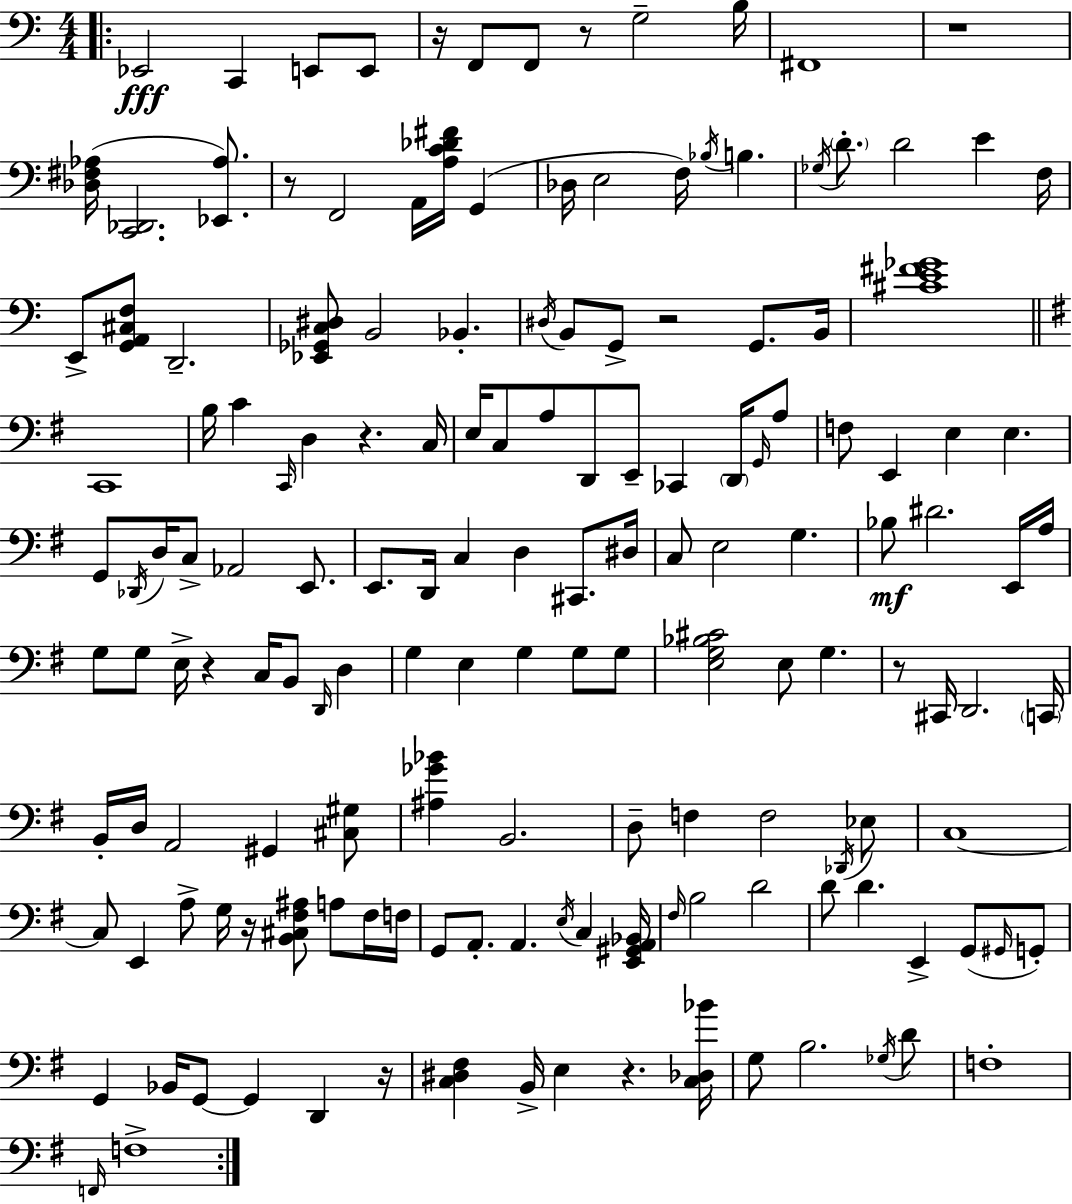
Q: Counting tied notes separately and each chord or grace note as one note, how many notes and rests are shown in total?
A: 157